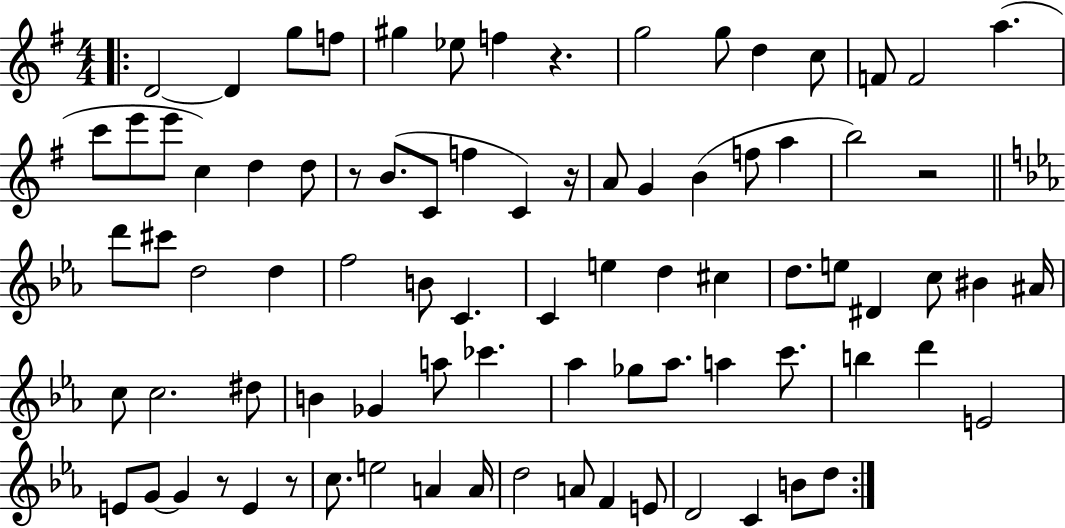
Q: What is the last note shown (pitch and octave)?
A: D5